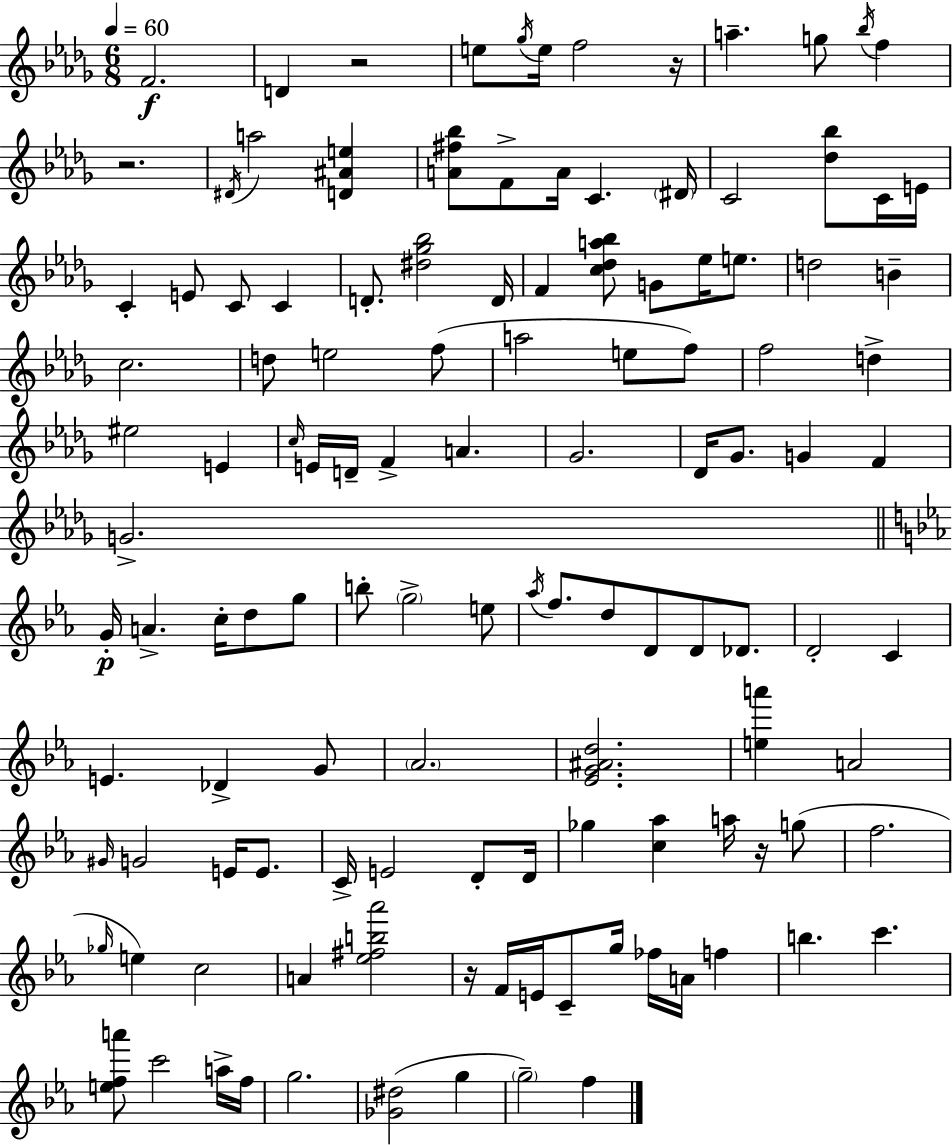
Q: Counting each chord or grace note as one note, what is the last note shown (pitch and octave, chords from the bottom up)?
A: F5